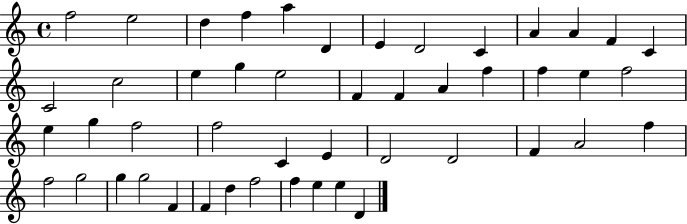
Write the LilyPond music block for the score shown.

{
  \clef treble
  \time 4/4
  \defaultTimeSignature
  \key c \major
  f''2 e''2 | d''4 f''4 a''4 d'4 | e'4 d'2 c'4 | a'4 a'4 f'4 c'4 | \break c'2 c''2 | e''4 g''4 e''2 | f'4 f'4 a'4 f''4 | f''4 e''4 f''2 | \break e''4 g''4 f''2 | f''2 c'4 e'4 | d'2 d'2 | f'4 a'2 f''4 | \break f''2 g''2 | g''4 g''2 f'4 | f'4 d''4 f''2 | f''4 e''4 e''4 d'4 | \break \bar "|."
}